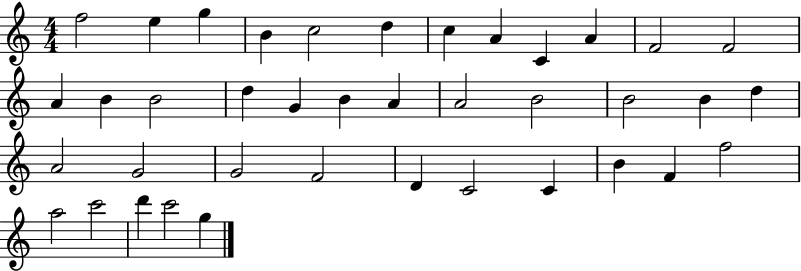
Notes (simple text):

F5/h E5/q G5/q B4/q C5/h D5/q C5/q A4/q C4/q A4/q F4/h F4/h A4/q B4/q B4/h D5/q G4/q B4/q A4/q A4/h B4/h B4/h B4/q D5/q A4/h G4/h G4/h F4/h D4/q C4/h C4/q B4/q F4/q F5/h A5/h C6/h D6/q C6/h G5/q